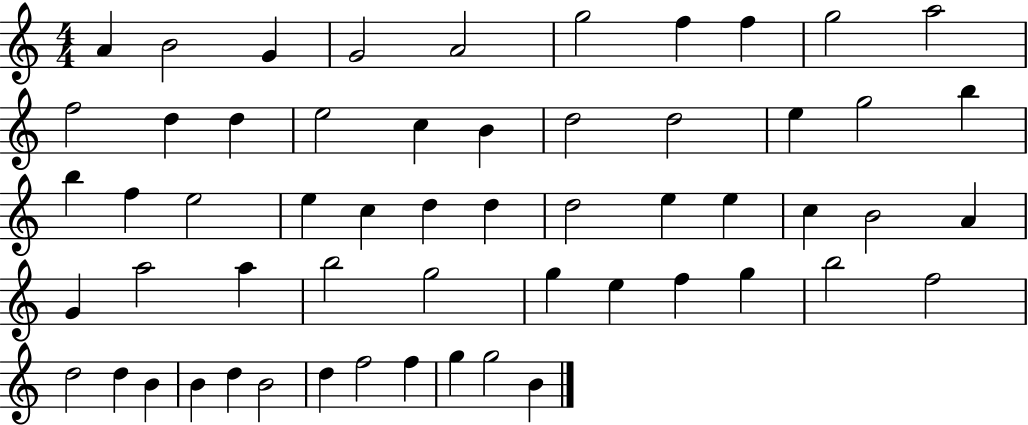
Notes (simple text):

A4/q B4/h G4/q G4/h A4/h G5/h F5/q F5/q G5/h A5/h F5/h D5/q D5/q E5/h C5/q B4/q D5/h D5/h E5/q G5/h B5/q B5/q F5/q E5/h E5/q C5/q D5/q D5/q D5/h E5/q E5/q C5/q B4/h A4/q G4/q A5/h A5/q B5/h G5/h G5/q E5/q F5/q G5/q B5/h F5/h D5/h D5/q B4/q B4/q D5/q B4/h D5/q F5/h F5/q G5/q G5/h B4/q